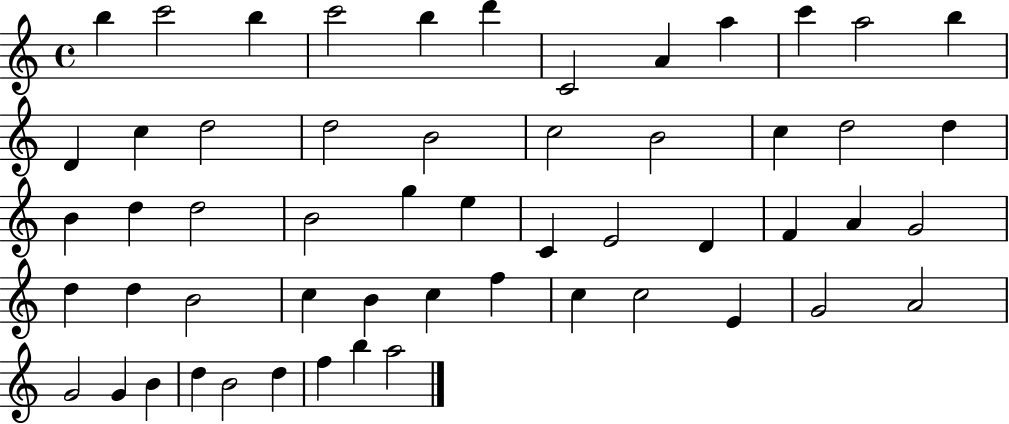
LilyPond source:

{
  \clef treble
  \time 4/4
  \defaultTimeSignature
  \key c \major
  b''4 c'''2 b''4 | c'''2 b''4 d'''4 | c'2 a'4 a''4 | c'''4 a''2 b''4 | \break d'4 c''4 d''2 | d''2 b'2 | c''2 b'2 | c''4 d''2 d''4 | \break b'4 d''4 d''2 | b'2 g''4 e''4 | c'4 e'2 d'4 | f'4 a'4 g'2 | \break d''4 d''4 b'2 | c''4 b'4 c''4 f''4 | c''4 c''2 e'4 | g'2 a'2 | \break g'2 g'4 b'4 | d''4 b'2 d''4 | f''4 b''4 a''2 | \bar "|."
}